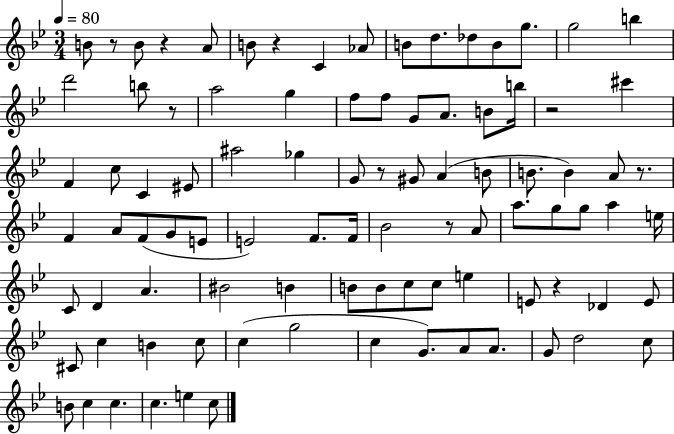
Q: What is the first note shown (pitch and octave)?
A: B4